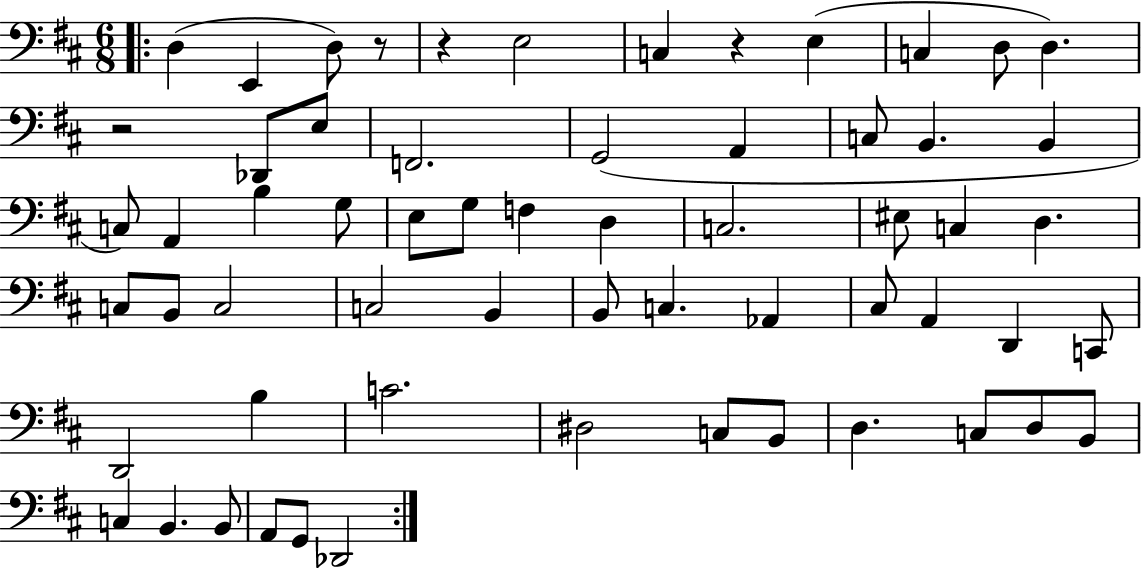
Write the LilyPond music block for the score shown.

{
  \clef bass
  \numericTimeSignature
  \time 6/8
  \key d \major
  \repeat volta 2 { \bar ".|:" d4( e,4 d8) r8 | r4 e2 | c4 r4 e4( | c4 d8 d4.) | \break r2 des,8 e8 | f,2. | g,2( a,4 | c8 b,4. b,4 | \break c8) a,4 b4 g8 | e8 g8 f4 d4 | c2. | eis8 c4 d4. | \break c8 b,8 c2 | c2 b,4 | b,8 c4. aes,4 | cis8 a,4 d,4 c,8 | \break d,2 b4 | c'2. | dis2 c8 b,8 | d4. c8 d8 b,8 | \break c4 b,4. b,8 | a,8 g,8 des,2 | }
}